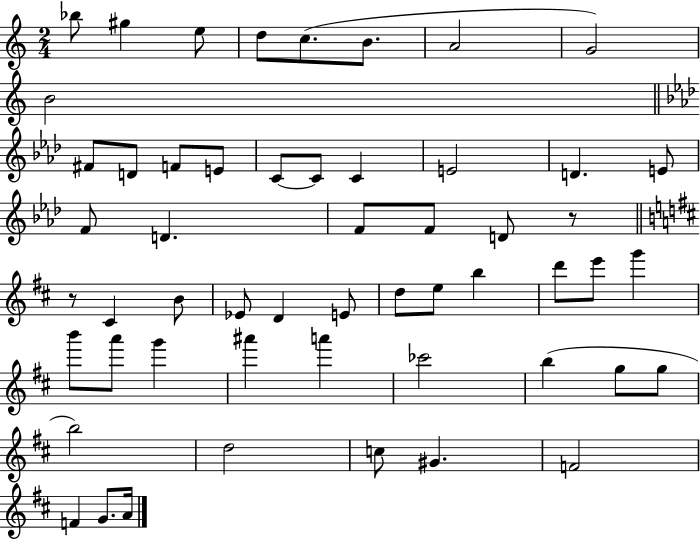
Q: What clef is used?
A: treble